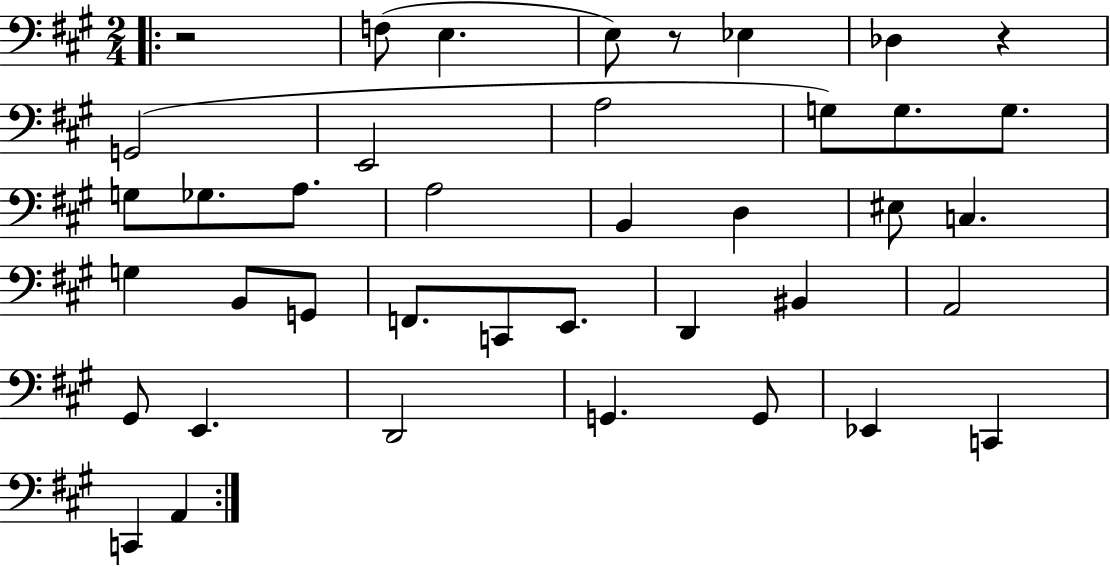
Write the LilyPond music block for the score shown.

{
  \clef bass
  \numericTimeSignature
  \time 2/4
  \key a \major
  \repeat volta 2 { \bar ".|:" r2 | f8( e4. | e8) r8 ees4 | des4 r4 | \break g,2( | e,2 | a2 | g8) g8. g8. | \break g8 ges8. a8. | a2 | b,4 d4 | eis8 c4. | \break g4 b,8 g,8 | f,8. c,8 e,8. | d,4 bis,4 | a,2 | \break gis,8 e,4. | d,2 | g,4. g,8 | ees,4 c,4 | \break c,4 a,4 | }
}